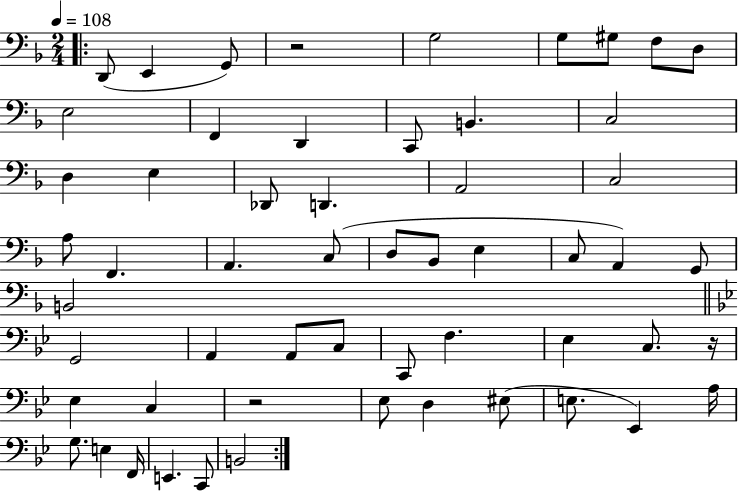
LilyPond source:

{
  \clef bass
  \numericTimeSignature
  \time 2/4
  \key f \major
  \tempo 4 = 108
  \repeat volta 2 { \bar ".|:" d,8( e,4 g,8) | r2 | g2 | g8 gis8 f8 d8 | \break e2 | f,4 d,4 | c,8 b,4. | c2 | \break d4 e4 | des,8 d,4. | a,2 | c2 | \break a8 f,4. | a,4. c8( | d8 bes,8 e4 | c8 a,4) g,8 | \break b,2 | \bar "||" \break \key bes \major g,2 | a,4 a,8 c8 | c,8 f4. | ees4 c8. r16 | \break ees4 c4 | r2 | ees8 d4 eis8( | e8. ees,4) a16 | \break g8. e4 f,16 | e,4. c,8 | b,2 | }
}